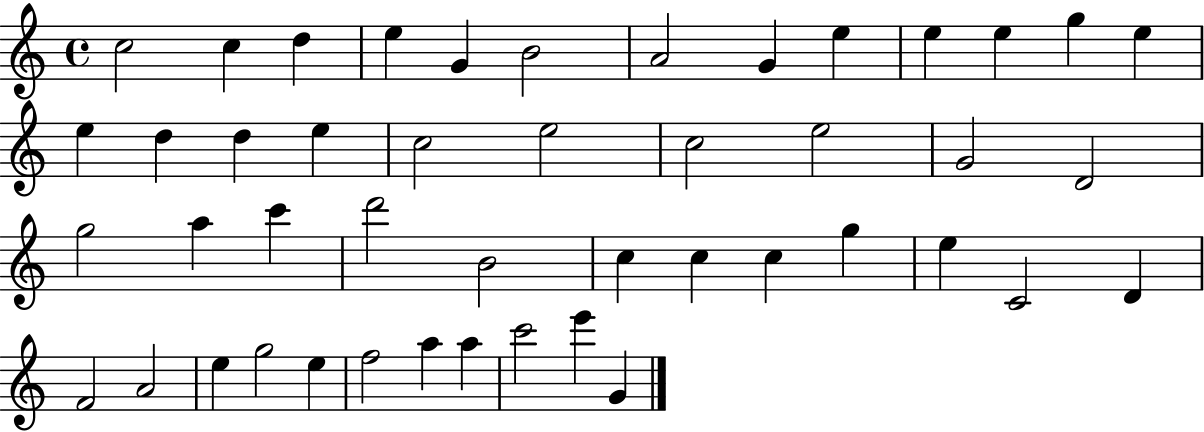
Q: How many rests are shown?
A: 0